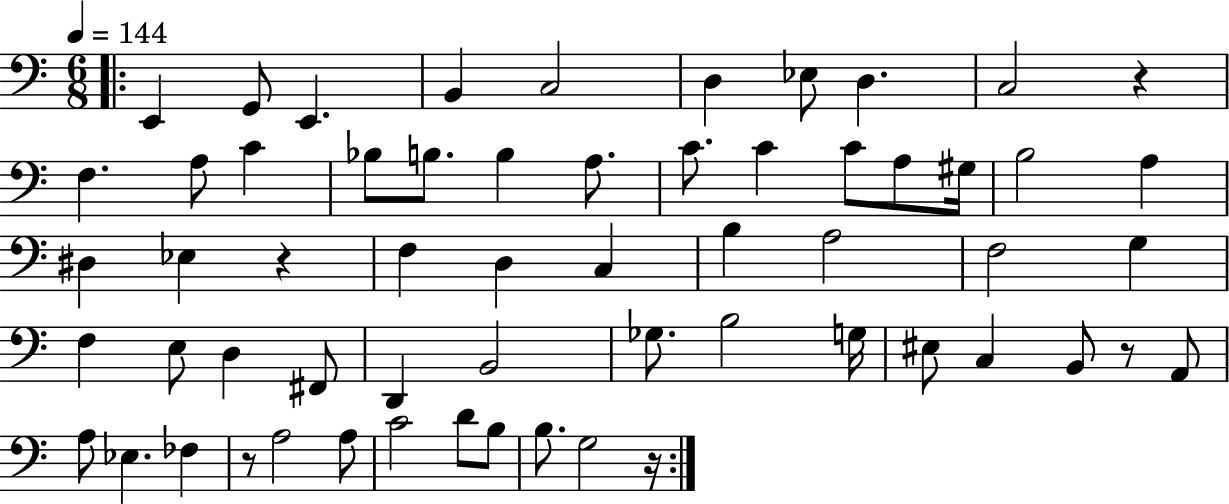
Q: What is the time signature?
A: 6/8